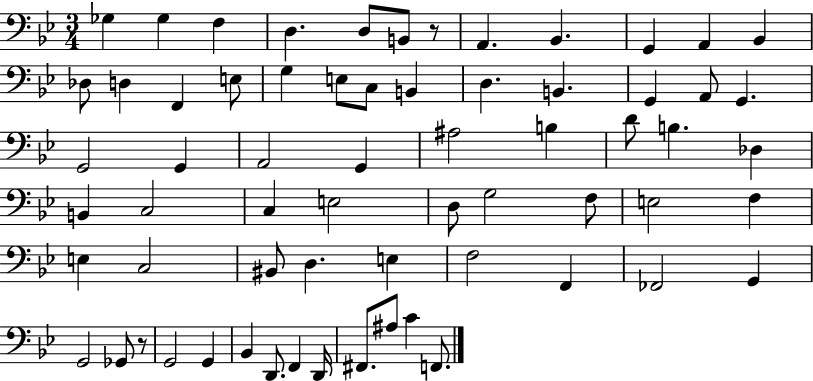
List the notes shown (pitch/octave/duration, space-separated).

Gb3/q Gb3/q F3/q D3/q. D3/e B2/e R/e A2/q. Bb2/q. G2/q A2/q Bb2/q Db3/e D3/q F2/q E3/e G3/q E3/e C3/e B2/q D3/q. B2/q. G2/q A2/e G2/q. G2/h G2/q A2/h G2/q A#3/h B3/q D4/e B3/q. Db3/q B2/q C3/h C3/q E3/h D3/e G3/h F3/e E3/h F3/q E3/q C3/h B#2/e D3/q. E3/q F3/h F2/q Fb2/h G2/q G2/h Gb2/e R/e G2/h G2/q Bb2/q D2/e. F2/q D2/s F#2/e. A#3/e C4/q F2/e.